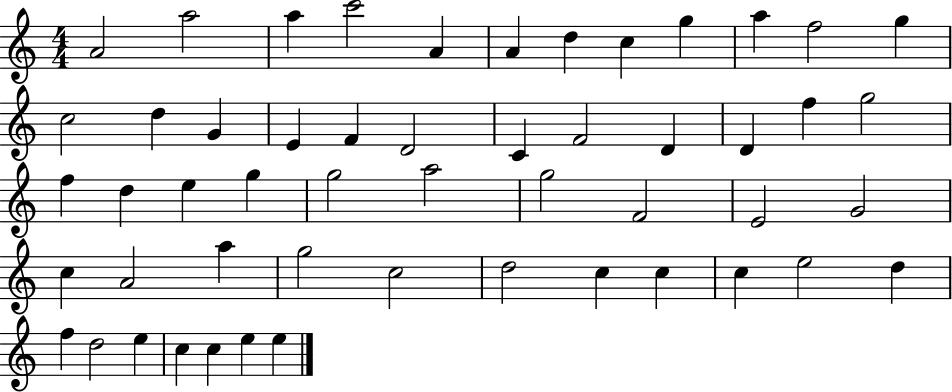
{
  \clef treble
  \numericTimeSignature
  \time 4/4
  \key c \major
  a'2 a''2 | a''4 c'''2 a'4 | a'4 d''4 c''4 g''4 | a''4 f''2 g''4 | \break c''2 d''4 g'4 | e'4 f'4 d'2 | c'4 f'2 d'4 | d'4 f''4 g''2 | \break f''4 d''4 e''4 g''4 | g''2 a''2 | g''2 f'2 | e'2 g'2 | \break c''4 a'2 a''4 | g''2 c''2 | d''2 c''4 c''4 | c''4 e''2 d''4 | \break f''4 d''2 e''4 | c''4 c''4 e''4 e''4 | \bar "|."
}